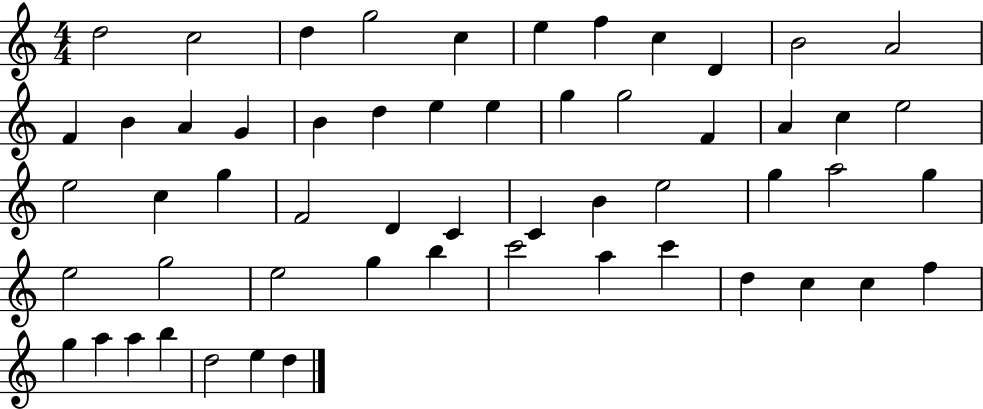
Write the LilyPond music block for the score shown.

{
  \clef treble
  \numericTimeSignature
  \time 4/4
  \key c \major
  d''2 c''2 | d''4 g''2 c''4 | e''4 f''4 c''4 d'4 | b'2 a'2 | \break f'4 b'4 a'4 g'4 | b'4 d''4 e''4 e''4 | g''4 g''2 f'4 | a'4 c''4 e''2 | \break e''2 c''4 g''4 | f'2 d'4 c'4 | c'4 b'4 e''2 | g''4 a''2 g''4 | \break e''2 g''2 | e''2 g''4 b''4 | c'''2 a''4 c'''4 | d''4 c''4 c''4 f''4 | \break g''4 a''4 a''4 b''4 | d''2 e''4 d''4 | \bar "|."
}